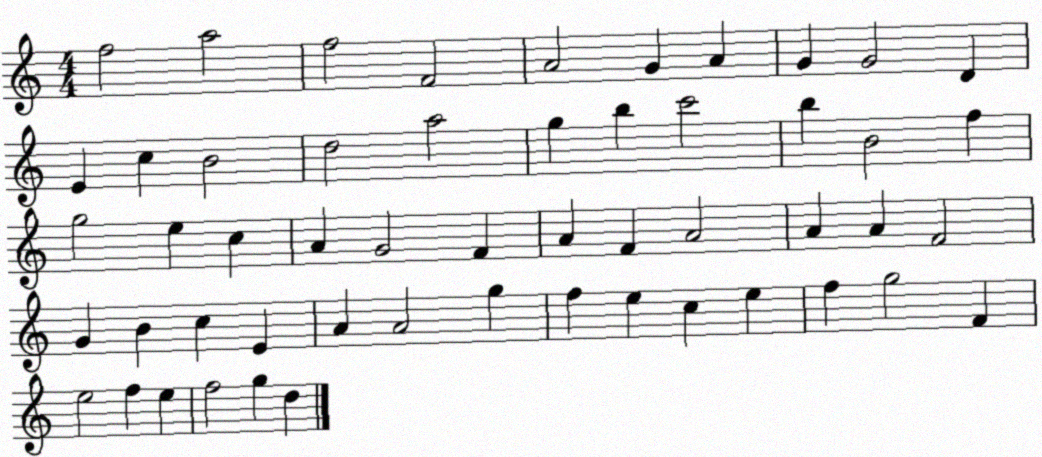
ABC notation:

X:1
T:
M:4/4
L:1/8
K:C
f4 a4 | f4 F4 | A4 G2 A2 | G2 G4 D2 |
E2 c2 B4 | d4 a4 | g2 b2 c'4 | b2 B4 f2 |
g4 e2 c2 | A2 G4 F2 | A2 F2 A4 | A2 A2 F4 |
G2 B2 c2 E2 | A2 A4 g2 | f2 e2 c2 e2 | f2 g4 F2 |
e4 f2 e2 | f4 g2 d2 |]